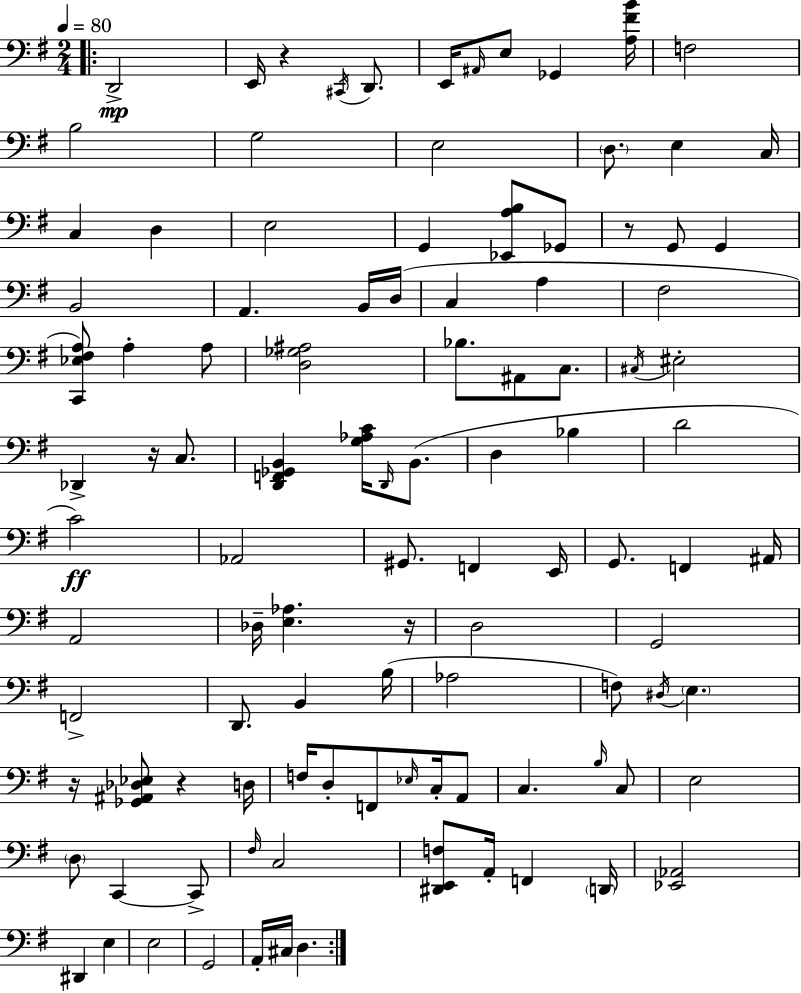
{
  \clef bass
  \numericTimeSignature
  \time 2/4
  \key g \major
  \tempo 4 = 80
  \repeat volta 2 { \bar ".|:" d,2->\mp | e,16 r4 \acciaccatura { cis,16 } d,8. | e,16 \grace { ais,16 } e8 ges,4 <a fis' b'>16 | f2 | \break b2 | g2 | e2 | \parenthesize d8. e4 c16 | \break c4 d4 | e2 | g,4 <ees, a b>8 ges,8 | r8 g,8 g,4 | \break b,2 | a,4. b,16 d16( | c4 a4 | fis2 | \break <c, ees fis a>8) a4-. a8 | <d ges ais>2 | bes8. ais,8 c8. | \acciaccatura { cis16 } eis2-. | \break des,4-> r16 c8. | <d, f, ges, b,>4 <g aes c'>16 \grace { d,16 }( b,8. | d4 bes4 | d'2 | \break c'2\ff) | aes,2 | gis,8. f,4 e,16 | g,8. f,4 ais,16 | \break a,2 | des16-- <e aes>4. r16 | d2 | g,2 | \break f,2-> | d,8. b,4 b16( | aes2 | f8) \acciaccatura { dis16 } \parenthesize e4. | \break r16 <ges, ais, des ees>8 r4 d16 | f16 d8-. f,8 \grace { ees16 } c16-. a,8 | c4. \grace { b16 } c8 | e2 | \break \parenthesize d8 c,4~ c,8-> | \grace { fis16 } c2 | <dis, e, f>8 a,16-. f,4 \parenthesize d,16 | <ees, aes,>2 | \break dis,4 e4 | e2 | g,2 | a,16-. cis16 d4. | \break }
}